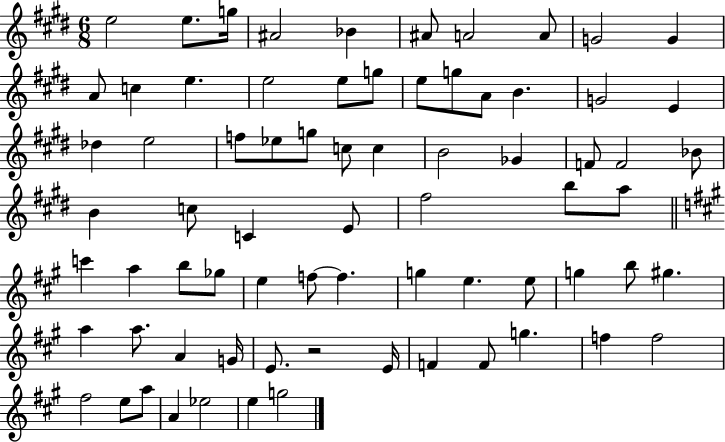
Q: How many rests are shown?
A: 1